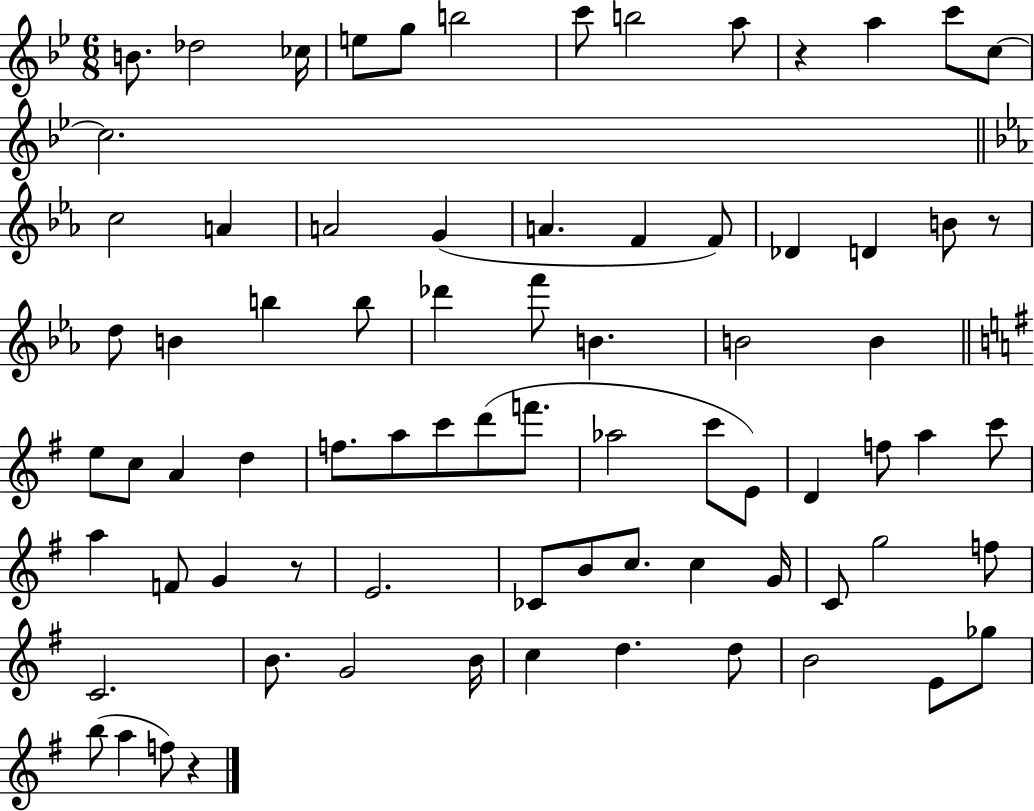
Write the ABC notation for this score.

X:1
T:
M:6/8
L:1/8
K:Bb
=B3/2 _d4 _c/2 | =e g =b4 | c' =b4 a | z2 a2 c' c- |
c6 ||
K:Cm
c4 =A2 | =A4 (G2 | =A3 F2 F) | _D2 =D2 =B z |
d =B2 =b2 =b | _d'2 f' =B3 | =B4 =B2 ||
K:G
e c A2 d2 | =f3/2 a c' (d' =f'3/2 | _a4 c' E) | D2 =f a2 c' |
a2 =F G2 z | E6 | _C B =c3/2 =c2 G/2 | C g4 =f |
C6 | B3/2 G4 B/2 | c2 d3 d | B4 E _g |
(b a2 =f) z2 |]